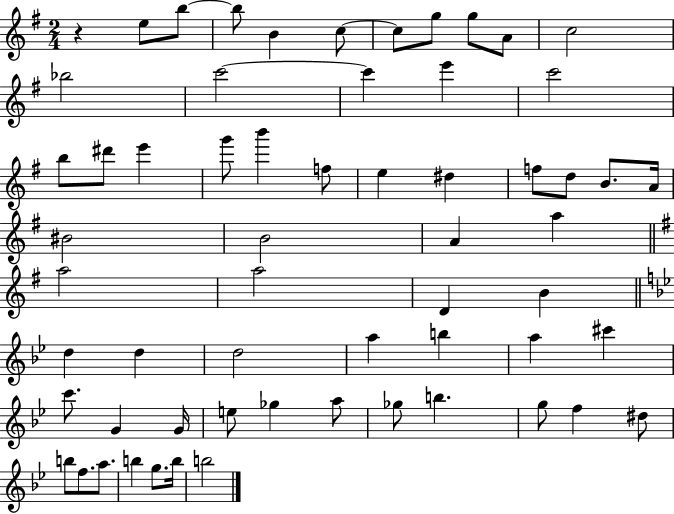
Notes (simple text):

R/q E5/e B5/e B5/e B4/q C5/e C5/e G5/e G5/e A4/e C5/h Bb5/h C6/h C6/q E6/q C6/h B5/e D#6/e E6/q G6/e B6/q F5/e E5/q D#5/q F5/e D5/e B4/e. A4/s B#4/h B4/h A4/q A5/q A5/h A5/h D4/q B4/q D5/q D5/q D5/h A5/q B5/q A5/q C#6/q C6/e. G4/q G4/s E5/e Gb5/q A5/e Gb5/e B5/q. G5/e F5/q D#5/e B5/e F5/e. A5/e. B5/q G5/e. B5/s B5/h